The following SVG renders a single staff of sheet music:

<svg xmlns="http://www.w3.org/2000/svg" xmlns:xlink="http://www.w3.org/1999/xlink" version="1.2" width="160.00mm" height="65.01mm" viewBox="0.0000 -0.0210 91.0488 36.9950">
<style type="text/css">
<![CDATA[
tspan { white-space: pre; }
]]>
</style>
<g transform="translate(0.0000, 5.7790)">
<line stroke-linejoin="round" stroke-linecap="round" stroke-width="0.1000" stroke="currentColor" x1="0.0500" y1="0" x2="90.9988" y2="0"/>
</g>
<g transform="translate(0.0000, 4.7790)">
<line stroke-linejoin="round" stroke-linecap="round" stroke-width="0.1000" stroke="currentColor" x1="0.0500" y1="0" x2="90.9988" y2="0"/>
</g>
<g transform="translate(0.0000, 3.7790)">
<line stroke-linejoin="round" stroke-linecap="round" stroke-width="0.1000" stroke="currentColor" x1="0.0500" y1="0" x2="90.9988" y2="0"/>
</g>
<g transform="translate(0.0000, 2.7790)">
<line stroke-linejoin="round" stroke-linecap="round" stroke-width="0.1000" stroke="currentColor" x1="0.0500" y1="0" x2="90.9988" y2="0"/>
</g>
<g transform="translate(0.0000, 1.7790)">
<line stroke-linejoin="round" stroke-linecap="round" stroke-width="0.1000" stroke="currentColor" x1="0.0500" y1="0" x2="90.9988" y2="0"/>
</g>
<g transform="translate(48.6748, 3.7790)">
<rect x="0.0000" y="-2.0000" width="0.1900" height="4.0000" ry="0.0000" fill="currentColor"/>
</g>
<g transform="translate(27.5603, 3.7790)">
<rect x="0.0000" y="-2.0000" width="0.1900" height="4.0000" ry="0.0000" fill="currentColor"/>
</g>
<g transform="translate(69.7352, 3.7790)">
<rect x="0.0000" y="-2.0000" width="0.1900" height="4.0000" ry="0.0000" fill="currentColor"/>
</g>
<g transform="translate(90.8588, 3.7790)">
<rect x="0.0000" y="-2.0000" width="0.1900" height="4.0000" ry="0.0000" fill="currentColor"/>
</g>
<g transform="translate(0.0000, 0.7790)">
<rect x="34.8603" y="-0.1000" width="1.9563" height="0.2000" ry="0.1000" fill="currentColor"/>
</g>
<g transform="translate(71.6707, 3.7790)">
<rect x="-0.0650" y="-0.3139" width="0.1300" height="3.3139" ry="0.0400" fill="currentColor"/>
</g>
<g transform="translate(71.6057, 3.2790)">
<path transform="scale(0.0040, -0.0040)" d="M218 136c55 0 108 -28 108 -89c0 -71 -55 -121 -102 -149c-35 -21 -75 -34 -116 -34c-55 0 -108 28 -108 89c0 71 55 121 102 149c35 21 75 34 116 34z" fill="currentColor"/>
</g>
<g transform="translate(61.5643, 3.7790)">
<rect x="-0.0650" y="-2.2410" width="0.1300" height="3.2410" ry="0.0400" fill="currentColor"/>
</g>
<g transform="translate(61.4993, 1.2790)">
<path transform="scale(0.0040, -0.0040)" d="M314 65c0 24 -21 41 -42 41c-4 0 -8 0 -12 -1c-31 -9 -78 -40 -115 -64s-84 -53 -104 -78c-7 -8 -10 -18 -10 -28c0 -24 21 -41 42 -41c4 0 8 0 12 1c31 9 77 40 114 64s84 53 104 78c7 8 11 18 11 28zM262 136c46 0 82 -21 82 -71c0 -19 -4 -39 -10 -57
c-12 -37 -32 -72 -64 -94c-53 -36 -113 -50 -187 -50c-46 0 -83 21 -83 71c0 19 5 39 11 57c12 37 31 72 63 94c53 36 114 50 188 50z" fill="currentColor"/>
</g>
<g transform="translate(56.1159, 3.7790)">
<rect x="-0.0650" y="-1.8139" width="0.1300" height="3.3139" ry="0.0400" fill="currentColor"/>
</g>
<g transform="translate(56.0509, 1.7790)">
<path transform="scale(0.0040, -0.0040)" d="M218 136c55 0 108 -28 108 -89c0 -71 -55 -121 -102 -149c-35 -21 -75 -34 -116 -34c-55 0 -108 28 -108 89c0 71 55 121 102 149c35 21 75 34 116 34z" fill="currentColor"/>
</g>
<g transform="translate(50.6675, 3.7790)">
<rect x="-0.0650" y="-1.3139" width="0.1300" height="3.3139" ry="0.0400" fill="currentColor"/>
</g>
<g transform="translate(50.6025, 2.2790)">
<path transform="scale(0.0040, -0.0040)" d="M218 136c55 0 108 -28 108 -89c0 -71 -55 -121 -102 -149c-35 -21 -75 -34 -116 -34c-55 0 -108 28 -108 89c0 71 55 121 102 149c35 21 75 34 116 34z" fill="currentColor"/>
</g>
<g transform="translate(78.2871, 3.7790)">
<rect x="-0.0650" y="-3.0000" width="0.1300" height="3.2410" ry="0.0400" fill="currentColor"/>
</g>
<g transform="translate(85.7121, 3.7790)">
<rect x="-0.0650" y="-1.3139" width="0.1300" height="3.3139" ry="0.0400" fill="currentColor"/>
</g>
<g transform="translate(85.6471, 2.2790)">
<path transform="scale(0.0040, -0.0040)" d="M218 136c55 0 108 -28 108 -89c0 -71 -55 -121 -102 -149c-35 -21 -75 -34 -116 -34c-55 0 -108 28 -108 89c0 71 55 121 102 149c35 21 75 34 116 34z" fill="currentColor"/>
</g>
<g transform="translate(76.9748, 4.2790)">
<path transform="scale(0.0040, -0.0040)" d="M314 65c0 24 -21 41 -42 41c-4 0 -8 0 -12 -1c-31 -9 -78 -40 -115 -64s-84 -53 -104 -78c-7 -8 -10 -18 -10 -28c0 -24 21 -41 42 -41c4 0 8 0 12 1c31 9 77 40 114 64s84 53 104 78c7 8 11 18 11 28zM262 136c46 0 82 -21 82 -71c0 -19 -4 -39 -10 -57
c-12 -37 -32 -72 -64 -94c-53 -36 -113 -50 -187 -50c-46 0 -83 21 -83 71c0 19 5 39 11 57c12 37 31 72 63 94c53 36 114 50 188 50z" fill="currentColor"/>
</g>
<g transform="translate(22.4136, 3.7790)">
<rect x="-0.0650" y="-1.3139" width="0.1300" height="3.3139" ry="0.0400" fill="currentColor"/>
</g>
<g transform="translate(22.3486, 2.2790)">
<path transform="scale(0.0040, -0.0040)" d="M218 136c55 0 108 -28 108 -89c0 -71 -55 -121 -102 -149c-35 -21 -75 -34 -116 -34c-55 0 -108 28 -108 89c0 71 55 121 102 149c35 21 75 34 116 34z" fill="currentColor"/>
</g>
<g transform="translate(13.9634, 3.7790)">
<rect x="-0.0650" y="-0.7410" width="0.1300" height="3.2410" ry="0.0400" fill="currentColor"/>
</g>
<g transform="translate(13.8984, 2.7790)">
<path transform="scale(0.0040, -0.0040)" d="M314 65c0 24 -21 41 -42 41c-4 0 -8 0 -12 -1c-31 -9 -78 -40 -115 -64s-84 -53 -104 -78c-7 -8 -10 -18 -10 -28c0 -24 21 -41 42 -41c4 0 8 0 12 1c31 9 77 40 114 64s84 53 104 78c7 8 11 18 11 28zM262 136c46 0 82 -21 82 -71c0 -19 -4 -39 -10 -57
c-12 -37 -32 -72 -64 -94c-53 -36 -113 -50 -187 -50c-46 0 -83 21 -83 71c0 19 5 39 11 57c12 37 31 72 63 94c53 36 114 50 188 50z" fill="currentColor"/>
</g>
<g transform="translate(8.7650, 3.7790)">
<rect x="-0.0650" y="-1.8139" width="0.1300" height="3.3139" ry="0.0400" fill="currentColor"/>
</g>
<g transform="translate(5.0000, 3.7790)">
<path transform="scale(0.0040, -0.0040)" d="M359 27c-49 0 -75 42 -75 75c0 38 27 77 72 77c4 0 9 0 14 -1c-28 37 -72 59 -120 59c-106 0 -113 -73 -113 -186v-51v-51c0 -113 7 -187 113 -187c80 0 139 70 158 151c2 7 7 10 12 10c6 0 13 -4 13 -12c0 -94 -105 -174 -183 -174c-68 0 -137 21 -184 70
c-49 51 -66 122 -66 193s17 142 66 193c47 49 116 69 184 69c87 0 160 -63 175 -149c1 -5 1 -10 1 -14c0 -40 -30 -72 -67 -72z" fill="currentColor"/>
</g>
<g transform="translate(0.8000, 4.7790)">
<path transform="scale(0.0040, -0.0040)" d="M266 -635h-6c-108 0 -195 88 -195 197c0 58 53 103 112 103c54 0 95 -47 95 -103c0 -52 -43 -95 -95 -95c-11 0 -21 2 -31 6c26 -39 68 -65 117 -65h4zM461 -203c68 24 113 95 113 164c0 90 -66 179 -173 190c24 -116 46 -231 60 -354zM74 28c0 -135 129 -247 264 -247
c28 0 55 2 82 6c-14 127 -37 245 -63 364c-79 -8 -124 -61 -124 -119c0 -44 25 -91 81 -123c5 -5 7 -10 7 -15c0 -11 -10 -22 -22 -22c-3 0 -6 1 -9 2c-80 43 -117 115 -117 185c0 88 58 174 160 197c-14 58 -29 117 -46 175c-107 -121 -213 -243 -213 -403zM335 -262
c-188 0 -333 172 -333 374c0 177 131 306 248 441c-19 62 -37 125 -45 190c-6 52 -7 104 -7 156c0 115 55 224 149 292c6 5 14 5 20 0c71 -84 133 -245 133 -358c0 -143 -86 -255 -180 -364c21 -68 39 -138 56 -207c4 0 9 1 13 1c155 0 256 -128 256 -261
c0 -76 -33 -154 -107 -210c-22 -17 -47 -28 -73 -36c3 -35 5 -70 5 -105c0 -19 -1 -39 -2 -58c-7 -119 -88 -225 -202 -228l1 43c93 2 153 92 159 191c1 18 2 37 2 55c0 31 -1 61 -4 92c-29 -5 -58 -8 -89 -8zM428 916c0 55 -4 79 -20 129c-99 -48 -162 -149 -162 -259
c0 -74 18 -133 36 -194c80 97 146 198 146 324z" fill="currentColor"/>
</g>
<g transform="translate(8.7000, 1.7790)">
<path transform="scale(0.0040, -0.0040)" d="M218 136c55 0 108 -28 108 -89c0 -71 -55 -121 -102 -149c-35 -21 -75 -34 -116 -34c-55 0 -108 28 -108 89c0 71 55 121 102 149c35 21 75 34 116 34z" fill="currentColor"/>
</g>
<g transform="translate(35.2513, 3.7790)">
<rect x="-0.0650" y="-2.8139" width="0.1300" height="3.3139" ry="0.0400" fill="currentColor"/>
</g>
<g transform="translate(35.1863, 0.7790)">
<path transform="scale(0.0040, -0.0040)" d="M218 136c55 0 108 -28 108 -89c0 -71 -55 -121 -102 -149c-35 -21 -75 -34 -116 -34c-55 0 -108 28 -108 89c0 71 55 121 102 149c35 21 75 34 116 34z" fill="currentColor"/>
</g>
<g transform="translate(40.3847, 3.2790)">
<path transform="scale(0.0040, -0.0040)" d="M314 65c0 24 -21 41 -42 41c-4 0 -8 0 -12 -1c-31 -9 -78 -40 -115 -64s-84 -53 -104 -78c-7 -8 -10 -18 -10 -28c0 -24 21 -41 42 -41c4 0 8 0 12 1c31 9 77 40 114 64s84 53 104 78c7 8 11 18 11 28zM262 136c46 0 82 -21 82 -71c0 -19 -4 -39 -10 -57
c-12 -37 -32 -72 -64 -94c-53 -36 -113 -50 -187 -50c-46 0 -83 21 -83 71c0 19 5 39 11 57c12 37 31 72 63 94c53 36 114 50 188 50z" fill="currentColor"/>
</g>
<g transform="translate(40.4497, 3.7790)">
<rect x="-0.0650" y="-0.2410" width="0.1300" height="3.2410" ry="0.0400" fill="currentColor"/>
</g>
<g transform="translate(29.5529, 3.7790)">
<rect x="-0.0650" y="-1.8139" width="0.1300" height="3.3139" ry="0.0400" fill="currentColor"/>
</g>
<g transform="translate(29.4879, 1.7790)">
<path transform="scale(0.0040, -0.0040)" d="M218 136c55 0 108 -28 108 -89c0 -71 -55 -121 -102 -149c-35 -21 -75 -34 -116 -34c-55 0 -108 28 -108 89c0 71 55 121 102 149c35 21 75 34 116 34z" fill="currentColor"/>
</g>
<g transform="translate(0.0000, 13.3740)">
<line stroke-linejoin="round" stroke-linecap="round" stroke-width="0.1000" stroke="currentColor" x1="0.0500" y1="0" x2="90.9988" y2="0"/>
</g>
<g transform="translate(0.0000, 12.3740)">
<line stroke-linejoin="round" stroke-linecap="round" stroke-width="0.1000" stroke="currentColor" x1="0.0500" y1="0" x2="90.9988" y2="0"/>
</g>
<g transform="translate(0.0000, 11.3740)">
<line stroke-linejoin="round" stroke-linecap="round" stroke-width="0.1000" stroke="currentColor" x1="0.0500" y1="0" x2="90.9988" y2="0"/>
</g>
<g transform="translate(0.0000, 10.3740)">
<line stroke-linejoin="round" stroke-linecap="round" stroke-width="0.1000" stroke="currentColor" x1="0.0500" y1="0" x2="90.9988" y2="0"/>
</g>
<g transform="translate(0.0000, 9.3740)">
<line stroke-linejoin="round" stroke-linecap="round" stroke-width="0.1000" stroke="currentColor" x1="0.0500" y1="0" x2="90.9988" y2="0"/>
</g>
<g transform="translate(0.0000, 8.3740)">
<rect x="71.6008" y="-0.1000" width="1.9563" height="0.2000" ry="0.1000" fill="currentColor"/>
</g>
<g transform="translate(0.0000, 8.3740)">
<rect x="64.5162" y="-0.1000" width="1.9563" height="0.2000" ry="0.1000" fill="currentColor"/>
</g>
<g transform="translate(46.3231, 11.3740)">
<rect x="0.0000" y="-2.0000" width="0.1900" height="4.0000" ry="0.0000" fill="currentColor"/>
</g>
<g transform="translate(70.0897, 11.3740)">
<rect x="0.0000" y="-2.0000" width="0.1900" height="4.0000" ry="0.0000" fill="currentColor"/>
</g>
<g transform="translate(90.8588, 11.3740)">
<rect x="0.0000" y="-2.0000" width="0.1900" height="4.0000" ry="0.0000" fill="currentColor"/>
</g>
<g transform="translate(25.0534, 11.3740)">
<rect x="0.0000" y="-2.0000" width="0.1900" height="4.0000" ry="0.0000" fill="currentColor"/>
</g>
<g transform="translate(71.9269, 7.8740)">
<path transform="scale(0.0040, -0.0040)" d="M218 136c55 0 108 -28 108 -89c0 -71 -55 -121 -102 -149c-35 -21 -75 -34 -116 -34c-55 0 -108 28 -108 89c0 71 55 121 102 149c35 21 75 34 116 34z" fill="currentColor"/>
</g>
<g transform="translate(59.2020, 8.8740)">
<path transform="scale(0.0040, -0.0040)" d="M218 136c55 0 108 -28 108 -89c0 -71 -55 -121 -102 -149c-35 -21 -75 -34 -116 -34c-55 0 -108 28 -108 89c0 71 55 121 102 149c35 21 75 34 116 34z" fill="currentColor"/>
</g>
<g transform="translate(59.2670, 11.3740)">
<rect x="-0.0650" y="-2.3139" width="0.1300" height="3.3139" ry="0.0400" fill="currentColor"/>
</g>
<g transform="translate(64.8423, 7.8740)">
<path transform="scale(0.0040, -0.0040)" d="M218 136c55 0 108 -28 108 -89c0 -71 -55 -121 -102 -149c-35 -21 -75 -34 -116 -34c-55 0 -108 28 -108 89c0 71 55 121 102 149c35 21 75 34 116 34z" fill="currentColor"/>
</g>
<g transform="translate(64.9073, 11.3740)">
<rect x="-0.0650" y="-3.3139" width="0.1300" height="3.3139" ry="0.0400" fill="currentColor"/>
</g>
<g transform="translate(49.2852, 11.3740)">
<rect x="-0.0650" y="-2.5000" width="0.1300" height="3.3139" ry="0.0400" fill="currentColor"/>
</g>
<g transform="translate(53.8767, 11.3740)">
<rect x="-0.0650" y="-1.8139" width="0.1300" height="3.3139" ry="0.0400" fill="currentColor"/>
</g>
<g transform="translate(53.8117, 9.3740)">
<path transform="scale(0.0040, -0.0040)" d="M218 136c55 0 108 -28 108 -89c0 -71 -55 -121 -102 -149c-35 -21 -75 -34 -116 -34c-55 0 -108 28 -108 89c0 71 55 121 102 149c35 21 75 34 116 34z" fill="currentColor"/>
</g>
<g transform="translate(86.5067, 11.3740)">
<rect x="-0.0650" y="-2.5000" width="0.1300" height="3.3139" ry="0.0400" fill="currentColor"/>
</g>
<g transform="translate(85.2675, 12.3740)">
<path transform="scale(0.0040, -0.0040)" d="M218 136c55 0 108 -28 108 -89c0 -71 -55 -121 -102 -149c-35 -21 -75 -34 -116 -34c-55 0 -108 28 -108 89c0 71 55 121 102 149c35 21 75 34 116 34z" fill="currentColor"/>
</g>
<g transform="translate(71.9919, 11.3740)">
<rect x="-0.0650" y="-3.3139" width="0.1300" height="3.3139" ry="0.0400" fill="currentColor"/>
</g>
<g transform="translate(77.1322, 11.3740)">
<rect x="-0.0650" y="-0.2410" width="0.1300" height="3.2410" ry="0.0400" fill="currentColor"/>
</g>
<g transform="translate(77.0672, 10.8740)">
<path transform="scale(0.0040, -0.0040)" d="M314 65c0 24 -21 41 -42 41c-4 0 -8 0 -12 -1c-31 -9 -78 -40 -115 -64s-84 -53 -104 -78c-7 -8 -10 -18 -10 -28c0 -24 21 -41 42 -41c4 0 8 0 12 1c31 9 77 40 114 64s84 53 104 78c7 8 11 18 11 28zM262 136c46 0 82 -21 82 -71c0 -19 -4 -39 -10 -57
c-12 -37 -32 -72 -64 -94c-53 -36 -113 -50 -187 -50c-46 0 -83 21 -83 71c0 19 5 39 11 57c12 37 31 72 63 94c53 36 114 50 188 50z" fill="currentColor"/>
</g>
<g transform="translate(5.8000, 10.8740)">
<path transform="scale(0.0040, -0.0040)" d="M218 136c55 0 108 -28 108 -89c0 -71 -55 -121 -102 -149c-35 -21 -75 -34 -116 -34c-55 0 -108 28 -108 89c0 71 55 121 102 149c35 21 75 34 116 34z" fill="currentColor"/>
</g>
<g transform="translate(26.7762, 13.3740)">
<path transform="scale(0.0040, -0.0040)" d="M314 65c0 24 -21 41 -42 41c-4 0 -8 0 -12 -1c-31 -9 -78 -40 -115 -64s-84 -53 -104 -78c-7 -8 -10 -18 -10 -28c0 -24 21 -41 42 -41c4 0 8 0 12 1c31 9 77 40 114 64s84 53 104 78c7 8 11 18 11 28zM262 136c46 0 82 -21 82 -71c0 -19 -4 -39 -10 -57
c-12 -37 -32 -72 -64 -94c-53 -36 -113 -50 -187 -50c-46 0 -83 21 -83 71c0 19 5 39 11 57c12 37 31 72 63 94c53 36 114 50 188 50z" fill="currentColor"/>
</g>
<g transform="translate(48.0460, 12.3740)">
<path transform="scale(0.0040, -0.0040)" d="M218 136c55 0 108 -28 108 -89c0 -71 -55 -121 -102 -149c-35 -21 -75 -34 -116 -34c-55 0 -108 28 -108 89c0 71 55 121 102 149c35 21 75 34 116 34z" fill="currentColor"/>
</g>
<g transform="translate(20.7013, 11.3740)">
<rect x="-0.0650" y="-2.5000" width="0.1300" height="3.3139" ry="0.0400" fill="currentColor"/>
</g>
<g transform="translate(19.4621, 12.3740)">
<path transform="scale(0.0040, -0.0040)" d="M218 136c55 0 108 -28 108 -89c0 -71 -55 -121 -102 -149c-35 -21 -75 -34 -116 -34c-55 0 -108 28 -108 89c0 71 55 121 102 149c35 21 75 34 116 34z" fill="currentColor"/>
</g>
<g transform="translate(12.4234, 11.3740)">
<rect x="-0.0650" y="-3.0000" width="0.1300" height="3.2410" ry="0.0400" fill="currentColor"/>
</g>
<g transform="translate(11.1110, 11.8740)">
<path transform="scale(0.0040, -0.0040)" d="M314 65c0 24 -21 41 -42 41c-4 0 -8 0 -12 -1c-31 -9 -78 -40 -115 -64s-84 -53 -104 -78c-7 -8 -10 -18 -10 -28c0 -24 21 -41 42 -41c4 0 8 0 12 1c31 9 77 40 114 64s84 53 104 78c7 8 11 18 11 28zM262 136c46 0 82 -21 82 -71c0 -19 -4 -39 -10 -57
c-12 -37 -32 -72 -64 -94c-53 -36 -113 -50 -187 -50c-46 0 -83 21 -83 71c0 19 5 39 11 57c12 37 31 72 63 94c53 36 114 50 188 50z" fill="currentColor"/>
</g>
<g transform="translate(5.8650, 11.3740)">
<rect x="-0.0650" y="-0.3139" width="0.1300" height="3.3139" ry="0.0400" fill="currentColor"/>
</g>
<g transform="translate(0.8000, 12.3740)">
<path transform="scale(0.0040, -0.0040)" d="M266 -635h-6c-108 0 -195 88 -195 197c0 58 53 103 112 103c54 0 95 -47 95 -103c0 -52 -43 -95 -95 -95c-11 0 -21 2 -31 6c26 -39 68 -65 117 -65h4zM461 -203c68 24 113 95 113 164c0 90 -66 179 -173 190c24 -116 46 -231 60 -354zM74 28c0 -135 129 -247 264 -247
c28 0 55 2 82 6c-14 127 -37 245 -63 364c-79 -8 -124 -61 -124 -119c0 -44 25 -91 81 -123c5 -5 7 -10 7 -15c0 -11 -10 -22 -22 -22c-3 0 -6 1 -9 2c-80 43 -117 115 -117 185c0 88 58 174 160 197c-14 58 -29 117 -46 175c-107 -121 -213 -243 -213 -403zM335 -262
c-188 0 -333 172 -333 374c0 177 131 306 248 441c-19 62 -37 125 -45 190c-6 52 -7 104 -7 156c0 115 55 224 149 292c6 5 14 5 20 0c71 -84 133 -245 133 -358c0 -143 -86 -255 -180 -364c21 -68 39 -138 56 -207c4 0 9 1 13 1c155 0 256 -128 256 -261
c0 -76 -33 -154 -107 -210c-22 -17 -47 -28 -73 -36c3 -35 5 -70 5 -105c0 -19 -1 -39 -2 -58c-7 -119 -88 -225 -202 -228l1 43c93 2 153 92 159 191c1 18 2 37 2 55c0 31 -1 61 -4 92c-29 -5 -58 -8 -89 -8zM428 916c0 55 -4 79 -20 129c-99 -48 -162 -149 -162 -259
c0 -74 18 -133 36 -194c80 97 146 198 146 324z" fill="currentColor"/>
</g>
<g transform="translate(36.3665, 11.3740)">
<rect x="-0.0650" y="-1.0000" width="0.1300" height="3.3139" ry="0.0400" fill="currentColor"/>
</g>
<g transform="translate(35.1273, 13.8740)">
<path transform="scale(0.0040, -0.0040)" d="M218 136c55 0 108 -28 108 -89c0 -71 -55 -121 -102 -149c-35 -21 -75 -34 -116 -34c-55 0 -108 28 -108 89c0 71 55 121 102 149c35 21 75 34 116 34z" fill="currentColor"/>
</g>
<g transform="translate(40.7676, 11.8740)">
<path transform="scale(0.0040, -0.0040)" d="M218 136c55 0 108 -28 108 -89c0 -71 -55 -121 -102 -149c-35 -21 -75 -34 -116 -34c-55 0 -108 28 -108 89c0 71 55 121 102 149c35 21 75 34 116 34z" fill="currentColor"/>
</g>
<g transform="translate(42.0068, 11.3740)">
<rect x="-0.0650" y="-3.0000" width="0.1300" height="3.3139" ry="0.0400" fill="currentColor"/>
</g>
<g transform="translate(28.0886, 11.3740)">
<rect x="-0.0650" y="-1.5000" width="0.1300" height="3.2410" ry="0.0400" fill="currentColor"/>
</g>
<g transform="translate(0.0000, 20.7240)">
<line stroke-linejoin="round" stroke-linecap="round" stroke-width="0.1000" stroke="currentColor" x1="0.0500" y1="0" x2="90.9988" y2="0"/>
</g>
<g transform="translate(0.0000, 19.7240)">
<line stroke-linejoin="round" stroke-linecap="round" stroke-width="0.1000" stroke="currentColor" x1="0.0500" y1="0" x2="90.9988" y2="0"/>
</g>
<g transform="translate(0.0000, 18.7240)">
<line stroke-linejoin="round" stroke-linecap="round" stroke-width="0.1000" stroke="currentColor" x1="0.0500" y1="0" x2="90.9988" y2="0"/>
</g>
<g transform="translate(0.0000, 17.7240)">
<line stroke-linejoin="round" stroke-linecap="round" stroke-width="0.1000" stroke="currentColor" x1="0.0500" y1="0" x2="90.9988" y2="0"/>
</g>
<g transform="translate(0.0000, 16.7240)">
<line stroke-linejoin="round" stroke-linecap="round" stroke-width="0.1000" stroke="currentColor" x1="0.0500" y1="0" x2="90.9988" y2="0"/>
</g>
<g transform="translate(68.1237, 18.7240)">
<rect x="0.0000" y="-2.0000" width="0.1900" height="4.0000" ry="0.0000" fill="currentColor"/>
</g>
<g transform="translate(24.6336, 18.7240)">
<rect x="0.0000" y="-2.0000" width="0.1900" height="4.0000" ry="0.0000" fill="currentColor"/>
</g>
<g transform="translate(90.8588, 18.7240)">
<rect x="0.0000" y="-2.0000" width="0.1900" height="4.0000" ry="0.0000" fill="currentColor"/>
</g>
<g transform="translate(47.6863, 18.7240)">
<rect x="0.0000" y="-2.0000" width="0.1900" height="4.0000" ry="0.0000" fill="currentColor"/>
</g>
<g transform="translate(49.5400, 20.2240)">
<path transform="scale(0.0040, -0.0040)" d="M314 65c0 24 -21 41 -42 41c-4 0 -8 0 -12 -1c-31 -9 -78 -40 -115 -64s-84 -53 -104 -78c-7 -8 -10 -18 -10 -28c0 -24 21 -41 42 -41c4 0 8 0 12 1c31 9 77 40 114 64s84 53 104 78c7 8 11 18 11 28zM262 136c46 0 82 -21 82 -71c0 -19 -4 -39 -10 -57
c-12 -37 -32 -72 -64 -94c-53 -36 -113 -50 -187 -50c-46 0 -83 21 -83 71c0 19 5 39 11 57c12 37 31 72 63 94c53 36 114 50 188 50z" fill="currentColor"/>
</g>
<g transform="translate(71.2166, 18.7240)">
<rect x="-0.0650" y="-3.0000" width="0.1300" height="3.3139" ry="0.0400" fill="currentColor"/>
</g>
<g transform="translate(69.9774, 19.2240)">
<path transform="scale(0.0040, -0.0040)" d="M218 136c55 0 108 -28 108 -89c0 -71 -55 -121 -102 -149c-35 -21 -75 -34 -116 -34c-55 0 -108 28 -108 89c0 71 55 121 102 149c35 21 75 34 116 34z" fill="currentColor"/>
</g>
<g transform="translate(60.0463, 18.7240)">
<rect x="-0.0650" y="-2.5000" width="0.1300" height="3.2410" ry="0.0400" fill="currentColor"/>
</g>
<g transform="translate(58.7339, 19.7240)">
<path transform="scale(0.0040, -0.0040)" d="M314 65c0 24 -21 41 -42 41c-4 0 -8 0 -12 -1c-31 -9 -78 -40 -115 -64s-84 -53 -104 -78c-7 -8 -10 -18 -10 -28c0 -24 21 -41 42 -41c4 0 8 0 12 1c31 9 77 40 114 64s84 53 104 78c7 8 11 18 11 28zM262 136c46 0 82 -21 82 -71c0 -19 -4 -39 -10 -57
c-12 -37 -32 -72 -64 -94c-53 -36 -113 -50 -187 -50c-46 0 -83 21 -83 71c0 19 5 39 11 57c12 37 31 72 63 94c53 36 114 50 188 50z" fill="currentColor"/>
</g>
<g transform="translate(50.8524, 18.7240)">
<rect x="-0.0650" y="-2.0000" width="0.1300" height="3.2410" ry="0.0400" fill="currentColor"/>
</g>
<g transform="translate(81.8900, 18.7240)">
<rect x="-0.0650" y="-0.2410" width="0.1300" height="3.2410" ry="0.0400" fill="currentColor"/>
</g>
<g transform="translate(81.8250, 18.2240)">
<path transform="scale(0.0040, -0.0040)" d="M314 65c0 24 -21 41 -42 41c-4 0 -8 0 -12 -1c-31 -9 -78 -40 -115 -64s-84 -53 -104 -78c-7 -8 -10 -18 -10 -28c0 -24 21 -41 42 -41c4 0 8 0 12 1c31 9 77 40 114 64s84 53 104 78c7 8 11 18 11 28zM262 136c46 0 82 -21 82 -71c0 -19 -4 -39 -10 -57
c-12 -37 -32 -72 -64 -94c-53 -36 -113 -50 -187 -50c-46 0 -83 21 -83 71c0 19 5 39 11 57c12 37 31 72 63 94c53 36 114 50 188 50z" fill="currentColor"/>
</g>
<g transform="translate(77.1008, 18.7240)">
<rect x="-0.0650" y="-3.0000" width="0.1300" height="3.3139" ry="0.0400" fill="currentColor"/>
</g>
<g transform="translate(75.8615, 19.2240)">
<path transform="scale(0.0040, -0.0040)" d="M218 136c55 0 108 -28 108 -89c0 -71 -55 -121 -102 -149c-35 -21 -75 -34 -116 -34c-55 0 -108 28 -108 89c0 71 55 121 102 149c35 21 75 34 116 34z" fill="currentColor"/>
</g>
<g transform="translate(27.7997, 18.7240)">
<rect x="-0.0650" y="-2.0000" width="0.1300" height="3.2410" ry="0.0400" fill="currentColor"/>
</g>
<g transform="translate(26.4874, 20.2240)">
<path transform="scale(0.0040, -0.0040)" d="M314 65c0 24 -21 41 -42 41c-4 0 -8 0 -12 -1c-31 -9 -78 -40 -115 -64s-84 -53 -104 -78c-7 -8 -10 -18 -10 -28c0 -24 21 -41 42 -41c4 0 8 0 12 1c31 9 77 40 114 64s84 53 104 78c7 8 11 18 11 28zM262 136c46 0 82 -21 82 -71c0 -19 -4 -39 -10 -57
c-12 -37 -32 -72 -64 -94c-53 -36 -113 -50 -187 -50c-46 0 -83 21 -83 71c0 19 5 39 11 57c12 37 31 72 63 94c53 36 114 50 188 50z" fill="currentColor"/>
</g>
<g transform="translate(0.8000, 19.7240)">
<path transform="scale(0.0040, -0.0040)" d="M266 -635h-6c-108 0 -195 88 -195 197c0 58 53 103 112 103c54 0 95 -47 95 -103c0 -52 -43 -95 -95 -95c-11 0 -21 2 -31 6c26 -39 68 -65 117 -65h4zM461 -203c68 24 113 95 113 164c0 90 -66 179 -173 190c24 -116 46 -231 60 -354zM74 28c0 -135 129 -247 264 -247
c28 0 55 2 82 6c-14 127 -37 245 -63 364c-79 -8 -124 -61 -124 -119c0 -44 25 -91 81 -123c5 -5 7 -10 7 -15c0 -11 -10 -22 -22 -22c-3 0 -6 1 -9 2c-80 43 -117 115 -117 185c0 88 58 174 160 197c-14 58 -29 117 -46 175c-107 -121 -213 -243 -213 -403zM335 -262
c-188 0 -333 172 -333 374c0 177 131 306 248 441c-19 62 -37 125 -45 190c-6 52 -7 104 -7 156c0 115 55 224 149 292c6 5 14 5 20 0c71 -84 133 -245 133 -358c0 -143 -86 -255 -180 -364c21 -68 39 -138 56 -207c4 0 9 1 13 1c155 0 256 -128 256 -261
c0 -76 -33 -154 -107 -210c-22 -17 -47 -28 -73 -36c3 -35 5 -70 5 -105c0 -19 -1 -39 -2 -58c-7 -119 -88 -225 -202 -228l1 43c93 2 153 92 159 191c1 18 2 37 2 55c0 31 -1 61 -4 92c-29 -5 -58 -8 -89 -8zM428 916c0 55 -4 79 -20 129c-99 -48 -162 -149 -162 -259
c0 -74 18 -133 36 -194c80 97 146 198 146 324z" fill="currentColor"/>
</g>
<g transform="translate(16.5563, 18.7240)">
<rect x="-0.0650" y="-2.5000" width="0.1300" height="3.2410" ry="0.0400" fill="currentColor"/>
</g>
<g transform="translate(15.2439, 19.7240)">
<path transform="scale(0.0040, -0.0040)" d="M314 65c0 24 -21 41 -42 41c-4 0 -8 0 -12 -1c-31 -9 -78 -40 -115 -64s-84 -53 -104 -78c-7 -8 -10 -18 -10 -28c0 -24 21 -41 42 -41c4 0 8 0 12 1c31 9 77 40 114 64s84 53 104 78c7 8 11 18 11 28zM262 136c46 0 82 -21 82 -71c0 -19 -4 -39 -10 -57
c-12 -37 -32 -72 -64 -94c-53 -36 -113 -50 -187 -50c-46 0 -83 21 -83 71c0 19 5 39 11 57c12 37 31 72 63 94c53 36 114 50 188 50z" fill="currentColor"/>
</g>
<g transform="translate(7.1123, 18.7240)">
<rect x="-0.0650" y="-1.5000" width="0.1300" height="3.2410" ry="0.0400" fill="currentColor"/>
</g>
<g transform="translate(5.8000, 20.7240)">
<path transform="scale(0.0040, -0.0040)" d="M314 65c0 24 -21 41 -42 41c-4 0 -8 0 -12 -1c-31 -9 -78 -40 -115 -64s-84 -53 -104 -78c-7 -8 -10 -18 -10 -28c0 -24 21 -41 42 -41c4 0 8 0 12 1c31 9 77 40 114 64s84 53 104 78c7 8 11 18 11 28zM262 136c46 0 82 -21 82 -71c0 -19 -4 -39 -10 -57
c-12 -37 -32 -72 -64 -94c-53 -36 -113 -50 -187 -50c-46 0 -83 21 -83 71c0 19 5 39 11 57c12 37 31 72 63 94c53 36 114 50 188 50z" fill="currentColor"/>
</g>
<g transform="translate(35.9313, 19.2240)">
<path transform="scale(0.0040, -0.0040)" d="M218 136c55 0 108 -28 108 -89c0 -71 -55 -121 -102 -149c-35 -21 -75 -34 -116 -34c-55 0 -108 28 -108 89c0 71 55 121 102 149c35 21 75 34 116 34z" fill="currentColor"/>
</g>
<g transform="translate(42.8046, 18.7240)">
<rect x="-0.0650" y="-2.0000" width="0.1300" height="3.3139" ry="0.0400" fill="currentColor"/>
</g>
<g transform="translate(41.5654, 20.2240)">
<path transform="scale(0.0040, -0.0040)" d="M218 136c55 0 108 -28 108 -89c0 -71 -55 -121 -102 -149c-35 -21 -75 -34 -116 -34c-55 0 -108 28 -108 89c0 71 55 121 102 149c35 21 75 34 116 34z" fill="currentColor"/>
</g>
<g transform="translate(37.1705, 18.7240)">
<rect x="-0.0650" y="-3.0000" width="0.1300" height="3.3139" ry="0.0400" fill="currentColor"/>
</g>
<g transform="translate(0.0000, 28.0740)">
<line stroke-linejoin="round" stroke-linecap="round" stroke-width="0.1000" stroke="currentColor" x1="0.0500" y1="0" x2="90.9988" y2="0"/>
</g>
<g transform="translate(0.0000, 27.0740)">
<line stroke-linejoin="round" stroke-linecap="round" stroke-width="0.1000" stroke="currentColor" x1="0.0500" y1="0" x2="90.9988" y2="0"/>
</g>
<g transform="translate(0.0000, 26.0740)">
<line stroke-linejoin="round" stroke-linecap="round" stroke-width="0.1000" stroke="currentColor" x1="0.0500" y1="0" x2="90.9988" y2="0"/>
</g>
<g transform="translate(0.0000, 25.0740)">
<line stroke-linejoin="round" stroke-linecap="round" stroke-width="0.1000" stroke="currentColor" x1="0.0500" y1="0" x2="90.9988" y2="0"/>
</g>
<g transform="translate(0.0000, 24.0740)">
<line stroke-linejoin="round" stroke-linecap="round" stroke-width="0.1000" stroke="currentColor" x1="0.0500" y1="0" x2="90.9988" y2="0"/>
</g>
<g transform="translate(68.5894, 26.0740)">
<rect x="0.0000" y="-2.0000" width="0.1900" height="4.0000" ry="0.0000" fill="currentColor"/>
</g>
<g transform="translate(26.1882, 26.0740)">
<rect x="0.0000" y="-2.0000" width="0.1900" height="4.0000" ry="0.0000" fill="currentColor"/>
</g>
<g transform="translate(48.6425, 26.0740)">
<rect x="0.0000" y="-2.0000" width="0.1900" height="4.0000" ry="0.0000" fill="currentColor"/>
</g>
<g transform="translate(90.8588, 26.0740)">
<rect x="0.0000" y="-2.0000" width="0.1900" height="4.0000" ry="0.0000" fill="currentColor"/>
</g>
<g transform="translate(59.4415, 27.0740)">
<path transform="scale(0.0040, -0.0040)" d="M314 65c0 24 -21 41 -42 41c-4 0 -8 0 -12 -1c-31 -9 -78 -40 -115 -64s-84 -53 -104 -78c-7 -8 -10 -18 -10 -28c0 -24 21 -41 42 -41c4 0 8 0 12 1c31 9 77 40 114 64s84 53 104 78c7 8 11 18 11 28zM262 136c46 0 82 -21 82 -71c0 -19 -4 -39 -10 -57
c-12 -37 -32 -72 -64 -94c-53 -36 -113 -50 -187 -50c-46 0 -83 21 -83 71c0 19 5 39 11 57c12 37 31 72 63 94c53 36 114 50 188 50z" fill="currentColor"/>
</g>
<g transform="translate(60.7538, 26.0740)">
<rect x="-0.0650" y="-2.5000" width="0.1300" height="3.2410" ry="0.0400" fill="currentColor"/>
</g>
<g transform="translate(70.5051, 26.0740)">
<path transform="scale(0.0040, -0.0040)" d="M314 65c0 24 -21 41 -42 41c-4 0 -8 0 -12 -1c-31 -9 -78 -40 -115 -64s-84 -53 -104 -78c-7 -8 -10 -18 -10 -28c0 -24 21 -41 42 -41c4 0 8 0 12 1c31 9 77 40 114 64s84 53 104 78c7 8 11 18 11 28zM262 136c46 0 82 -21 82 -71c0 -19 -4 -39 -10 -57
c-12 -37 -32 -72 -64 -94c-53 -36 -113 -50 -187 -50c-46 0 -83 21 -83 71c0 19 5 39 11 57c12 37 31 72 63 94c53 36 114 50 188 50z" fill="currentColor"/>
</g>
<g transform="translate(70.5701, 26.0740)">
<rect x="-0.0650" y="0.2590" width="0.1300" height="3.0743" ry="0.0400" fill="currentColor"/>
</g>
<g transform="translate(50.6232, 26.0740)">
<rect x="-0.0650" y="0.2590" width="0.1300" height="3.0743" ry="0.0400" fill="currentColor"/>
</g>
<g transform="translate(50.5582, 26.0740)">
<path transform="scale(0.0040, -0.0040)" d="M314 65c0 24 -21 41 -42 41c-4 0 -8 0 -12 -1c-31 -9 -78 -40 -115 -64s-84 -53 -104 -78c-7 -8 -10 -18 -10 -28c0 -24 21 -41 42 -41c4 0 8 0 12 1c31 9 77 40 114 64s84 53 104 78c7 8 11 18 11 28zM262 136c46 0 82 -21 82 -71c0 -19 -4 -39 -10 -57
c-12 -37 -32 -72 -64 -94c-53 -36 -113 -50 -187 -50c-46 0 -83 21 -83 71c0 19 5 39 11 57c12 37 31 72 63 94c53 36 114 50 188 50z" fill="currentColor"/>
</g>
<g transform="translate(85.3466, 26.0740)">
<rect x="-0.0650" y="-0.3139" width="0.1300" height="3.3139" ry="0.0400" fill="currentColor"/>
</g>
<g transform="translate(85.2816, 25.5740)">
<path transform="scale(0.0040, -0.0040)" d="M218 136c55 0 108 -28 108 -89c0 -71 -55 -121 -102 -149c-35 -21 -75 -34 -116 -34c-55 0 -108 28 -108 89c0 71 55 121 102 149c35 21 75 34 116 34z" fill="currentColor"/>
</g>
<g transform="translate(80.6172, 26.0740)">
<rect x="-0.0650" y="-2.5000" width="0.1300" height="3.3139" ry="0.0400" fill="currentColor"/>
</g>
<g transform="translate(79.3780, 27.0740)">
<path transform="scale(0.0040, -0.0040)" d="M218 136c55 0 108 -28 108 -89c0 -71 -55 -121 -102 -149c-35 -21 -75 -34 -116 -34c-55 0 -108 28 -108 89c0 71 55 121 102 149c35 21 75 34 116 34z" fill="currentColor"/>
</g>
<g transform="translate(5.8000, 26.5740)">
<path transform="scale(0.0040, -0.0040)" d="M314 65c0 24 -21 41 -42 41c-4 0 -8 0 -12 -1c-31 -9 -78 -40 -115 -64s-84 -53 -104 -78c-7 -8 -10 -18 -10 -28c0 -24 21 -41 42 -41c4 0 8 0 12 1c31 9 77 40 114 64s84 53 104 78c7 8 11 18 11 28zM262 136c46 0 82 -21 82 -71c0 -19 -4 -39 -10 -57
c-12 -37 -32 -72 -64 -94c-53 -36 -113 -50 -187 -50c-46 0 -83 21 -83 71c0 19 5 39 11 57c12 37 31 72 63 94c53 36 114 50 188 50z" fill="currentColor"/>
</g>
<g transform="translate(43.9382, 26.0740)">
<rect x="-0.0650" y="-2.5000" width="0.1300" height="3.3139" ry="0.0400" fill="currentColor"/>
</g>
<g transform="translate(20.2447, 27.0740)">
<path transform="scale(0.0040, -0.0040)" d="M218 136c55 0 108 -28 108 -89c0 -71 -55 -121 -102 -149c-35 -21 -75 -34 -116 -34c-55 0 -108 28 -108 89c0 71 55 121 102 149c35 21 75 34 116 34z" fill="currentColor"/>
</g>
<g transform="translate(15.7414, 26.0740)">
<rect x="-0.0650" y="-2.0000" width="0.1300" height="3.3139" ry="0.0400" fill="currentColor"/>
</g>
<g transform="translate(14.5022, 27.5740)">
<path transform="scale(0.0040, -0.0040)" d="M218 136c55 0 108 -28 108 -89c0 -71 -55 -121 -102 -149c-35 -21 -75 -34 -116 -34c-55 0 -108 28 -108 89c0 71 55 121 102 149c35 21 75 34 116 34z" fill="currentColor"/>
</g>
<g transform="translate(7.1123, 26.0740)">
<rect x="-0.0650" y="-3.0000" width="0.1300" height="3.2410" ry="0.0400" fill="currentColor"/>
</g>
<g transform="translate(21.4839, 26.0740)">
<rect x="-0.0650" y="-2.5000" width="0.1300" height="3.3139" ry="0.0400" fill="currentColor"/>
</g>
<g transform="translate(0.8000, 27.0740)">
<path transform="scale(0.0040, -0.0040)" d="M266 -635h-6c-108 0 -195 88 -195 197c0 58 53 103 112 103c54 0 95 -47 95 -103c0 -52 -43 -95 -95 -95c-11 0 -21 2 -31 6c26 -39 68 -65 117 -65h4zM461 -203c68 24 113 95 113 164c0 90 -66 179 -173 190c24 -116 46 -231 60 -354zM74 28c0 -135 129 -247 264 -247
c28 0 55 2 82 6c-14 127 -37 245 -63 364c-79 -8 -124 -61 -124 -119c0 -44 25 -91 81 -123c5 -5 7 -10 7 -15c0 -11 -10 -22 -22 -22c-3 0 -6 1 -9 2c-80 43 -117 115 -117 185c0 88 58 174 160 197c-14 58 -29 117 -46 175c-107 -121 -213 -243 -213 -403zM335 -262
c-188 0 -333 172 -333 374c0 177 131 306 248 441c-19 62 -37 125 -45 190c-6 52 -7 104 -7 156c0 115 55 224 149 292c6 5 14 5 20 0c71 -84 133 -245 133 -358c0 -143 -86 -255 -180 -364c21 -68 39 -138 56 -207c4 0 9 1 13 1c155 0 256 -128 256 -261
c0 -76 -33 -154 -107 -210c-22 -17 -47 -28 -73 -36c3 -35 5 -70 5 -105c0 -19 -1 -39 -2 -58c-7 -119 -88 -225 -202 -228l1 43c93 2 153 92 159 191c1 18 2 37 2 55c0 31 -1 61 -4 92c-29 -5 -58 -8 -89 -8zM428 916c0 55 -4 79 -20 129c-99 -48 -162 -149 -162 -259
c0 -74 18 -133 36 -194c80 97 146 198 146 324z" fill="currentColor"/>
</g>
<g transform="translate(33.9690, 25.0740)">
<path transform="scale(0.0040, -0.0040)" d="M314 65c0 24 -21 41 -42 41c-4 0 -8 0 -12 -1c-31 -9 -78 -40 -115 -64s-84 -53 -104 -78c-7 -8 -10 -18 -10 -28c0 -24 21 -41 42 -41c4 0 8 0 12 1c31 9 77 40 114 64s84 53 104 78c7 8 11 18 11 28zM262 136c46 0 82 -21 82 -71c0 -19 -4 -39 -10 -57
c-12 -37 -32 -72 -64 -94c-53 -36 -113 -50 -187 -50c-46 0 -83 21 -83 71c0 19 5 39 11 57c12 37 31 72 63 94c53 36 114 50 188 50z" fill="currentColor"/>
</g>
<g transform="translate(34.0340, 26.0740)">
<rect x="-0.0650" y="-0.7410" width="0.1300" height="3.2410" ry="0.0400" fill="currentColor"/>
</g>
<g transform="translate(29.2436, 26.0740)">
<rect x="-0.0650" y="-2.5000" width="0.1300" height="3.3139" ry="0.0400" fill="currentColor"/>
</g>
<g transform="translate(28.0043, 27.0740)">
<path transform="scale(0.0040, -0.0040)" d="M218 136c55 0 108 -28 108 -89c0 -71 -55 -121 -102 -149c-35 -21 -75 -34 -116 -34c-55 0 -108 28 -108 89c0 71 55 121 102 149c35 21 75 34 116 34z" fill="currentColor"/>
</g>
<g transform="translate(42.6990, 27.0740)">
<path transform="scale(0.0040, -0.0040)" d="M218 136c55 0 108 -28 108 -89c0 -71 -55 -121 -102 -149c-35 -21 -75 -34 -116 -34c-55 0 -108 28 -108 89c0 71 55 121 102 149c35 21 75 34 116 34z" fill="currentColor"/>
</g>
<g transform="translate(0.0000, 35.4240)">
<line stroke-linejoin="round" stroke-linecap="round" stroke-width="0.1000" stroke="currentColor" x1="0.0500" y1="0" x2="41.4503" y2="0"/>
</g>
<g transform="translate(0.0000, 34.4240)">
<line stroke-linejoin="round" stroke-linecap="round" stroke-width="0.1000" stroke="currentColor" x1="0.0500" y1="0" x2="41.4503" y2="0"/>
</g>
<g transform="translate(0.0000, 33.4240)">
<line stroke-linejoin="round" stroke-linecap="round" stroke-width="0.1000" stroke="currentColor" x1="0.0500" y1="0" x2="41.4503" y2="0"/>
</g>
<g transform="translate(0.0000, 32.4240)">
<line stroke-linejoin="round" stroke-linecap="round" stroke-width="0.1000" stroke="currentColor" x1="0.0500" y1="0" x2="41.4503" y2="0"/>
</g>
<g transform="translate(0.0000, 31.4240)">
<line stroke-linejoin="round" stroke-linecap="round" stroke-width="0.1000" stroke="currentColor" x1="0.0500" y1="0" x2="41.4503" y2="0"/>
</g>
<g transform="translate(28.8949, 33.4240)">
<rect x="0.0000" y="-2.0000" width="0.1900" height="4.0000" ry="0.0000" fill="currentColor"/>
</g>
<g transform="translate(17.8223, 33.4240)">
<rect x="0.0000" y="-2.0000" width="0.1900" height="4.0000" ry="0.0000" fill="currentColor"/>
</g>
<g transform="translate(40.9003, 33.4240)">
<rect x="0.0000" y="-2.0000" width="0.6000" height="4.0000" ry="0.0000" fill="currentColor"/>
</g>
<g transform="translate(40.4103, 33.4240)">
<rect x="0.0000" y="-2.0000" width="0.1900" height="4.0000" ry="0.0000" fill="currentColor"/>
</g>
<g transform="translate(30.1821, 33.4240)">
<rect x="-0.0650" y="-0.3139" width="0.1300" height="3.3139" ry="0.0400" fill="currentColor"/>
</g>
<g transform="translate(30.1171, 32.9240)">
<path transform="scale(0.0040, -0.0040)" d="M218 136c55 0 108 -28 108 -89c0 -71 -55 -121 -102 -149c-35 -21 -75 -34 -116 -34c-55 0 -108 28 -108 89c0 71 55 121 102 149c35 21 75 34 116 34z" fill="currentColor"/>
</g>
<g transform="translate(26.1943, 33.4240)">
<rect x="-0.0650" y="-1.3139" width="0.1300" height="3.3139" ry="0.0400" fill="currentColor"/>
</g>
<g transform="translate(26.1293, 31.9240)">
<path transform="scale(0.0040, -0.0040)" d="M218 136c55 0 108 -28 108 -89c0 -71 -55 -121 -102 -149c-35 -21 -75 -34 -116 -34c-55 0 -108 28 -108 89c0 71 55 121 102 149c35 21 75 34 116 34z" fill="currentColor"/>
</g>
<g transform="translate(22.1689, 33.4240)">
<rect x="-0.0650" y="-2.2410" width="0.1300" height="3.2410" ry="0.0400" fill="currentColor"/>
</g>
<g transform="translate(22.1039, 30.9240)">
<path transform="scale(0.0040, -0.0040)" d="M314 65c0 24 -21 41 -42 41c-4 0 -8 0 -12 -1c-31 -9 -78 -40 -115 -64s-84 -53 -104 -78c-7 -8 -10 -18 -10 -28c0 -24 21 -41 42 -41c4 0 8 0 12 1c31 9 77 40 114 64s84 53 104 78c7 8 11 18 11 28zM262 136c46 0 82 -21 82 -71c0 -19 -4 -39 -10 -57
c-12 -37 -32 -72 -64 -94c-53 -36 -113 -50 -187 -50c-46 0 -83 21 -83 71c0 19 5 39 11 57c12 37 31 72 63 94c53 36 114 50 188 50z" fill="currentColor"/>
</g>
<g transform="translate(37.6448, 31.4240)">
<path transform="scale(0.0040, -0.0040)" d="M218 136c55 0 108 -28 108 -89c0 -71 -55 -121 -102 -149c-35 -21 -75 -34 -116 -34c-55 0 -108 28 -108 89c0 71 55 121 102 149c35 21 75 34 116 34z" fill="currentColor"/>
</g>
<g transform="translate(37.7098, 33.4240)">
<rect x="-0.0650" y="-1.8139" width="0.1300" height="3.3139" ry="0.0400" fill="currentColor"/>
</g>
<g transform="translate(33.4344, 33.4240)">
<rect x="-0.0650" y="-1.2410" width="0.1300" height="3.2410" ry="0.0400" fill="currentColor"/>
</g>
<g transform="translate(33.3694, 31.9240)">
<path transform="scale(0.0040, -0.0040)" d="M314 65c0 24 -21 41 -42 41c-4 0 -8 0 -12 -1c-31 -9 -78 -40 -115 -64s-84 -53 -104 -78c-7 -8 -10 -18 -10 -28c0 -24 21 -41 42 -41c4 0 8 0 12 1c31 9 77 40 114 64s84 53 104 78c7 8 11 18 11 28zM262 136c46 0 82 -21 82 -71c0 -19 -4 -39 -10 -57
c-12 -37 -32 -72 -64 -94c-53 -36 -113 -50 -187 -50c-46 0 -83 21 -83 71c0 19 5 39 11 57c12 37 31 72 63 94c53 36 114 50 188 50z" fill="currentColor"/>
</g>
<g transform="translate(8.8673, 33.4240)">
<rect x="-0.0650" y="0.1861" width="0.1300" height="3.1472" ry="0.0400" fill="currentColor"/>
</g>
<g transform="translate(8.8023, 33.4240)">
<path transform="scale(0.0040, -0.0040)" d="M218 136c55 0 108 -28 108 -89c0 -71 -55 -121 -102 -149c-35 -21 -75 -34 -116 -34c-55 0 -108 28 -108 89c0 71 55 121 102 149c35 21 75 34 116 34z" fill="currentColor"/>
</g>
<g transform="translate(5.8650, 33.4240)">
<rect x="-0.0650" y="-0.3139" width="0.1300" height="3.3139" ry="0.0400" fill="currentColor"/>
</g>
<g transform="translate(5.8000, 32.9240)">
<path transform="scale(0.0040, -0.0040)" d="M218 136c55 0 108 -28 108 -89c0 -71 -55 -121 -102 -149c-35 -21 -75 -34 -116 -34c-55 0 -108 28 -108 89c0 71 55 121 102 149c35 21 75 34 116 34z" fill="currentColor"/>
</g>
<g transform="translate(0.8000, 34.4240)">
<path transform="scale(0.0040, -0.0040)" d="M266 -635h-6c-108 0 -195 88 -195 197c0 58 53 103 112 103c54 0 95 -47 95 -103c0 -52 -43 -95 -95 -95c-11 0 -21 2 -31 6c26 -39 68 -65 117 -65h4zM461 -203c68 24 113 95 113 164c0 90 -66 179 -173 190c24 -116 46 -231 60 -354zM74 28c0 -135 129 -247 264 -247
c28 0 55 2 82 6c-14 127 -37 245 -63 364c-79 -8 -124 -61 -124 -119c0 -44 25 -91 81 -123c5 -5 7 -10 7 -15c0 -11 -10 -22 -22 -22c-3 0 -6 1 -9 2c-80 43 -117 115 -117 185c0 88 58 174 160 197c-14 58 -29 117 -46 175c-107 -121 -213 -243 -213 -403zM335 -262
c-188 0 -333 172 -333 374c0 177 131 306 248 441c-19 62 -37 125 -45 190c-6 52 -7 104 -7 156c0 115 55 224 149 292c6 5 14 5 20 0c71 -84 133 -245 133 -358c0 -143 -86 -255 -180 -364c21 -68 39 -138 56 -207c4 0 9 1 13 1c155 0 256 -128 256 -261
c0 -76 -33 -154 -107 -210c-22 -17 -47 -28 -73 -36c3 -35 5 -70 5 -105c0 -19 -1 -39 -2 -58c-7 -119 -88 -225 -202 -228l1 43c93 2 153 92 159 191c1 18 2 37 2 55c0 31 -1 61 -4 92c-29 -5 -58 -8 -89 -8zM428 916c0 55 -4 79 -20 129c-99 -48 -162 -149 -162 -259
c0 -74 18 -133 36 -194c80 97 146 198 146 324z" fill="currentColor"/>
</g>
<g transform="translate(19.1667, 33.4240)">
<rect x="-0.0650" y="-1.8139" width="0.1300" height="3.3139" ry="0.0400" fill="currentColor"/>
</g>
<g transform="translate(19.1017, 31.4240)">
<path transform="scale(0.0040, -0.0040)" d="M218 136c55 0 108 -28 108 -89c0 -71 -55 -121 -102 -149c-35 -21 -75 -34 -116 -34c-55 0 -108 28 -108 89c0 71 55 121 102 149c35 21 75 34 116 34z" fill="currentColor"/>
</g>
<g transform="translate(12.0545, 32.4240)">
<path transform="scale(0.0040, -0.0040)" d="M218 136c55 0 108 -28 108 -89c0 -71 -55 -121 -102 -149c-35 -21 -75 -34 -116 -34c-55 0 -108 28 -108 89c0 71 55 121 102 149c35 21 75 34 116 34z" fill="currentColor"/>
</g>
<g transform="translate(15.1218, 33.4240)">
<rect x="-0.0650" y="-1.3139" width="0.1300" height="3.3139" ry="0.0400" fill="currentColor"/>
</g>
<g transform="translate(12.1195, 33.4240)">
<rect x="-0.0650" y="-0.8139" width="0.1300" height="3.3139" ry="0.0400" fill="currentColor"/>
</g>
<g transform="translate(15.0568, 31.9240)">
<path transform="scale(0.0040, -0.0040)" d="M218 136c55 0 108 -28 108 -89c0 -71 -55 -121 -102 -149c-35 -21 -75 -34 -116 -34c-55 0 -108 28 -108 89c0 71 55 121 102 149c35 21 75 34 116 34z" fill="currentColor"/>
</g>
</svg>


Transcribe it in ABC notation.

X:1
T:
M:C
L:1/8
K:C
f2 d4 e2 | f2 a2 c4 | e2 f2 g4 | c2 A4 e2 |
c2 A4 G2 | E4 D2 A2 | G2 f2 g2 b2 | b2 c4 G2 |
E4 G4 | F4 A2 F2 | F4 G4 | A2 A2 c4 |
A4 F2 G2 | G2 d4 G2 | B4 G4 | B4 G2 c2 |
c2 B2 d2 e2 | f2 g4 e2 | c2 e4 f2 |]